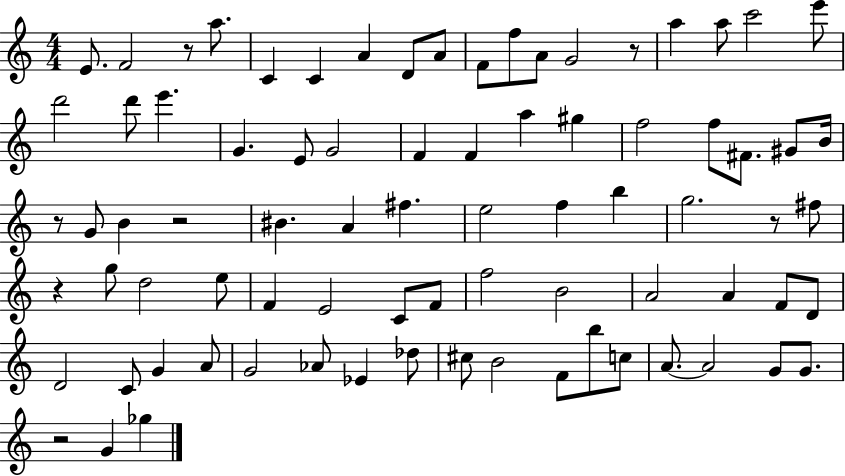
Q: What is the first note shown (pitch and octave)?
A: E4